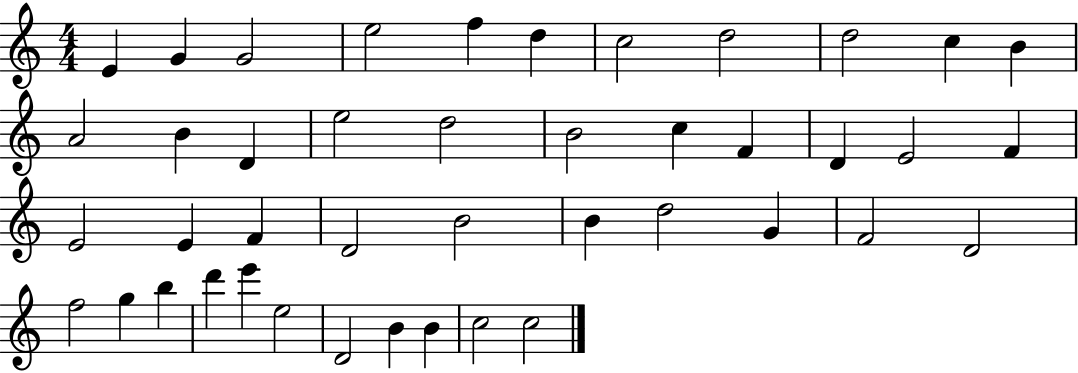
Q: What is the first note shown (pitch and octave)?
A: E4